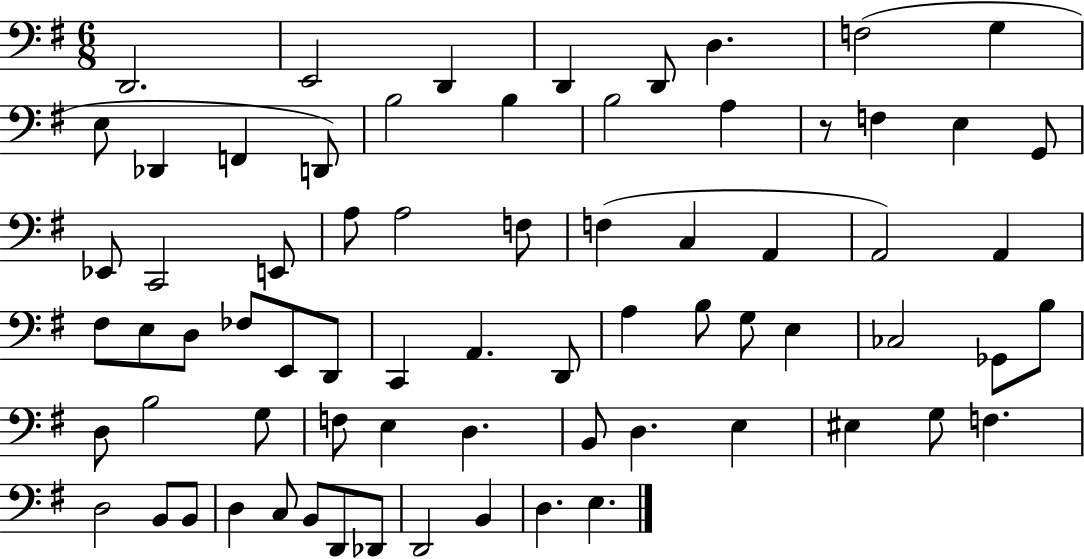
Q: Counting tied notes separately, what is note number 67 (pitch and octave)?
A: D2